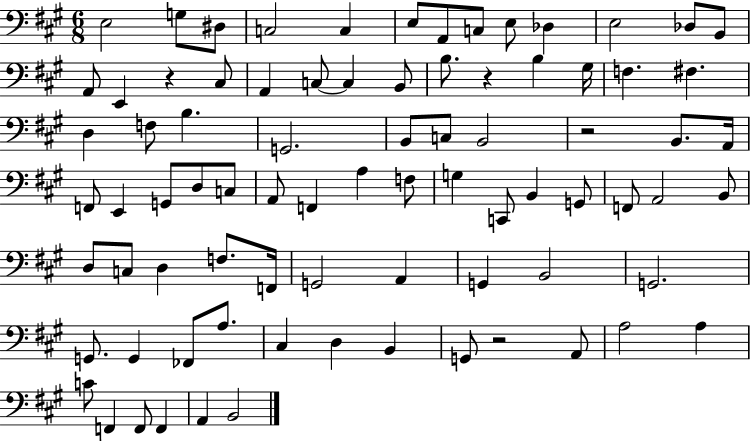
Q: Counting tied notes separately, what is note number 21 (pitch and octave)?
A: B3